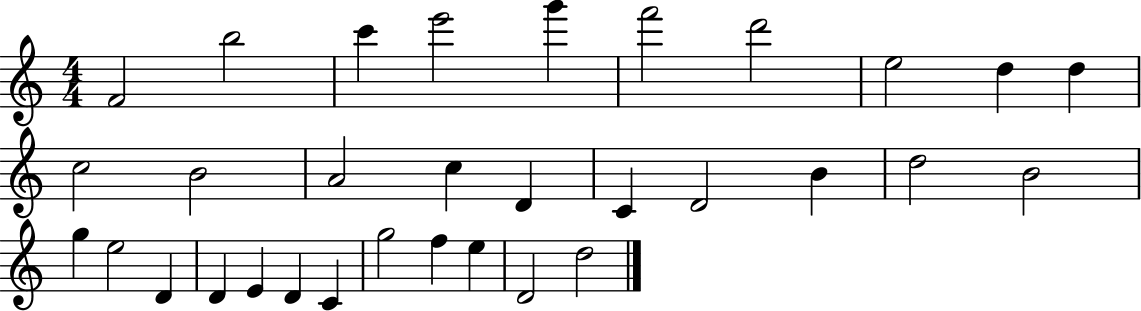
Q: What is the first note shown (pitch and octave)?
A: F4